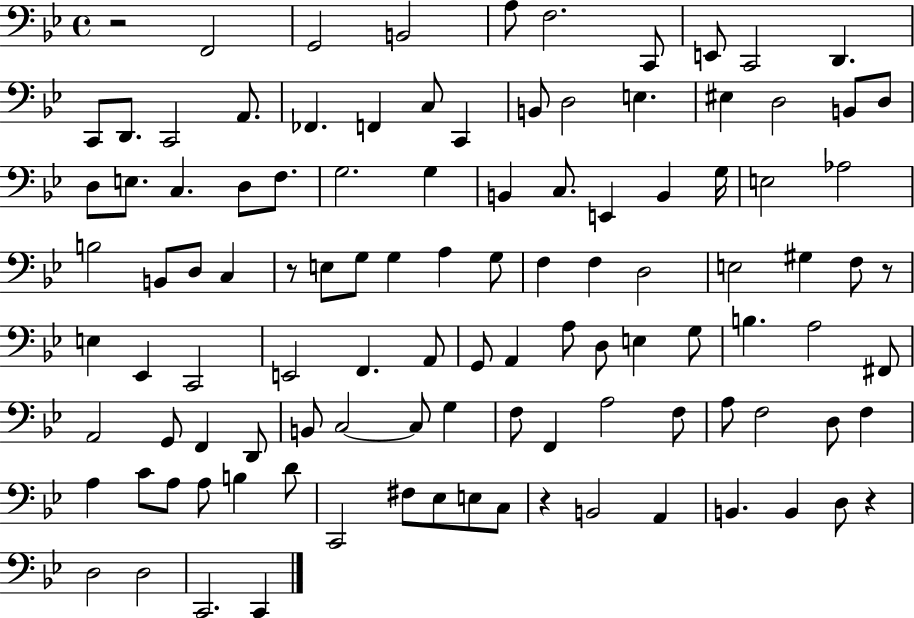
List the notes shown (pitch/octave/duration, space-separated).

R/h F2/h G2/h B2/h A3/e F3/h. C2/e E2/e C2/h D2/q. C2/e D2/e. C2/h A2/e. Fb2/q. F2/q C3/e C2/q B2/e D3/h E3/q. E#3/q D3/h B2/e D3/e D3/e E3/e. C3/q. D3/e F3/e. G3/h. G3/q B2/q C3/e. E2/q B2/q G3/s E3/h Ab3/h B3/h B2/e D3/e C3/q R/e E3/e G3/e G3/q A3/q G3/e F3/q F3/q D3/h E3/h G#3/q F3/e R/e E3/q Eb2/q C2/h E2/h F2/q. A2/e G2/e A2/q A3/e D3/e E3/q G3/e B3/q. A3/h F#2/e A2/h G2/e F2/q D2/e B2/e C3/h C3/e G3/q F3/e F2/q A3/h F3/e A3/e F3/h D3/e F3/q A3/q C4/e A3/e A3/e B3/q D4/e C2/h F#3/e Eb3/e E3/e C3/e R/q B2/h A2/q B2/q. B2/q D3/e R/q D3/h D3/h C2/h. C2/q